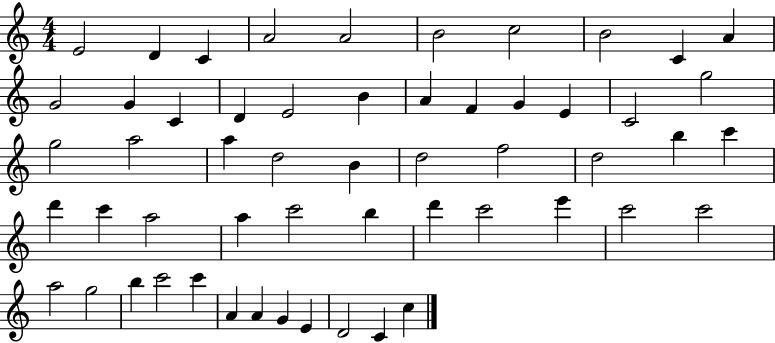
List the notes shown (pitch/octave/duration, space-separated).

E4/h D4/q C4/q A4/h A4/h B4/h C5/h B4/h C4/q A4/q G4/h G4/q C4/q D4/q E4/h B4/q A4/q F4/q G4/q E4/q C4/h G5/h G5/h A5/h A5/q D5/h B4/q D5/h F5/h D5/h B5/q C6/q D6/q C6/q A5/h A5/q C6/h B5/q D6/q C6/h E6/q C6/h C6/h A5/h G5/h B5/q C6/h C6/q A4/q A4/q G4/q E4/q D4/h C4/q C5/q